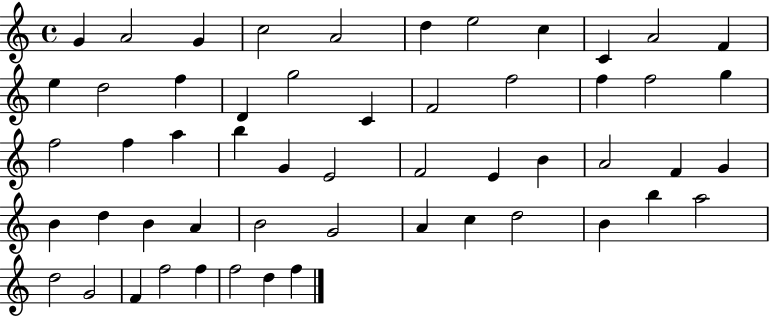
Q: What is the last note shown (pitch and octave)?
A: F5